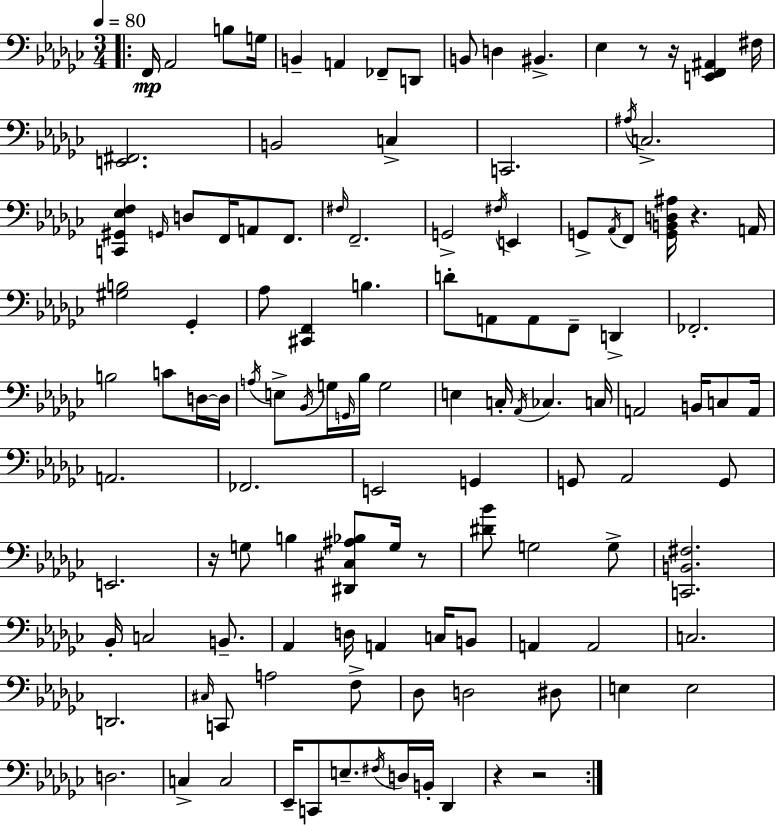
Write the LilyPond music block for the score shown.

{
  \clef bass
  \numericTimeSignature
  \time 3/4
  \key ees \minor
  \tempo 4 = 80
  \repeat volta 2 { \bar ".|:" f,16\mp aes,2 b8 g16 | b,4-- a,4 fes,8-- d,8 | b,8 d4 bis,4.-> | ees4 r8 r16 <e, f, ais,>4 fis16 | \break <e, fis,>2. | b,2 c4-> | c,2. | \acciaccatura { ais16 } c2.-> | \break <c, gis, ees f>4 \grace { g,16 } d8 f,16 a,8 f,8. | \grace { fis16 } f,2.-- | g,2-> \acciaccatura { fis16 } e,4 | g,8-> \acciaccatura { aes,16 } f,8 <g, b, d ais>16 r4. a,16 | \break <gis b>2 ges,4-. | aes8 <cis, f,>4 b4. | d'8-. a,8 a,8 f,8-- d,4-> | fes,2.-. | \break b2 c'8 d16~ d16 | \acciaccatura { a16 } e8-> \acciaccatura { bes,16 } g16 \grace { g,16 } bes16 g2 | e4 c16-. \acciaccatura { aes,16 } ces4. c16 | a,2 b,16 c8 a,16 | \break a,2. | fes,2. | e,2 g,4 | g,8 aes,2 g,8 | \break e,2. | r16 g8 b4 <dis, cis ais bes>8 g16 r8 | <dis' bes'>8 g2 g8-> | <c, b, fis>2. | \break bes,16-. c2 b,8.-- | aes,4 d16 a,4 c16 b,8 | a,4 a,2 | c2. | \break d,2. | \grace { cis16 } c,8 a2 f8-> | des8 d2 dis8 | e4 e2 | \break d2. | c4-> c2 | ees,16-- c,8 e8.-- \acciaccatura { fis16 } d16 b,16-. des,4 | r4 r2 | \break }
}